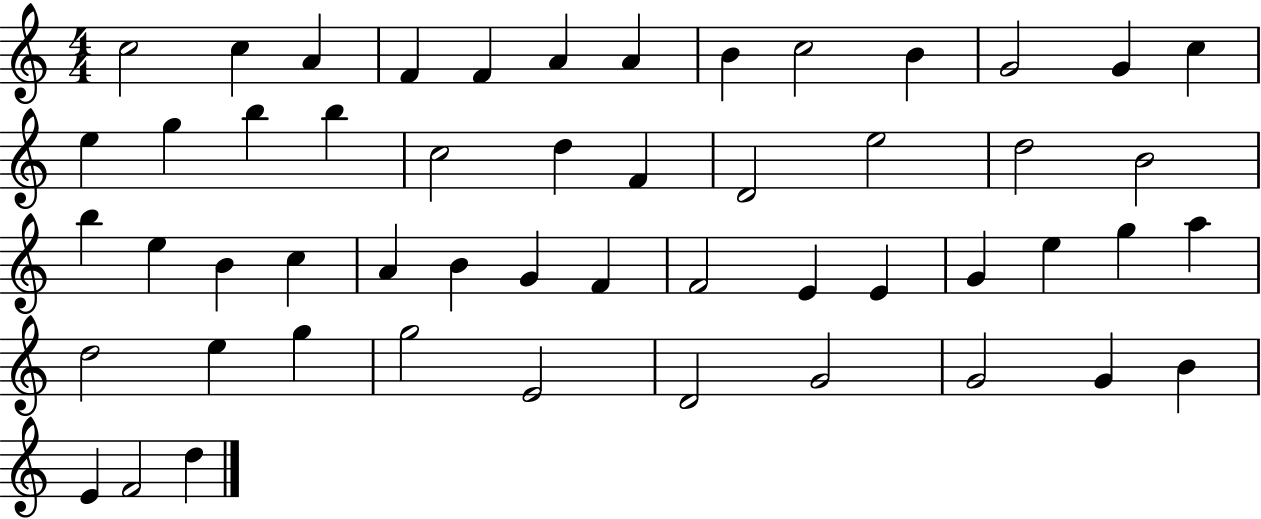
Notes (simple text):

C5/h C5/q A4/q F4/q F4/q A4/q A4/q B4/q C5/h B4/q G4/h G4/q C5/q E5/q G5/q B5/q B5/q C5/h D5/q F4/q D4/h E5/h D5/h B4/h B5/q E5/q B4/q C5/q A4/q B4/q G4/q F4/q F4/h E4/q E4/q G4/q E5/q G5/q A5/q D5/h E5/q G5/q G5/h E4/h D4/h G4/h G4/h G4/q B4/q E4/q F4/h D5/q